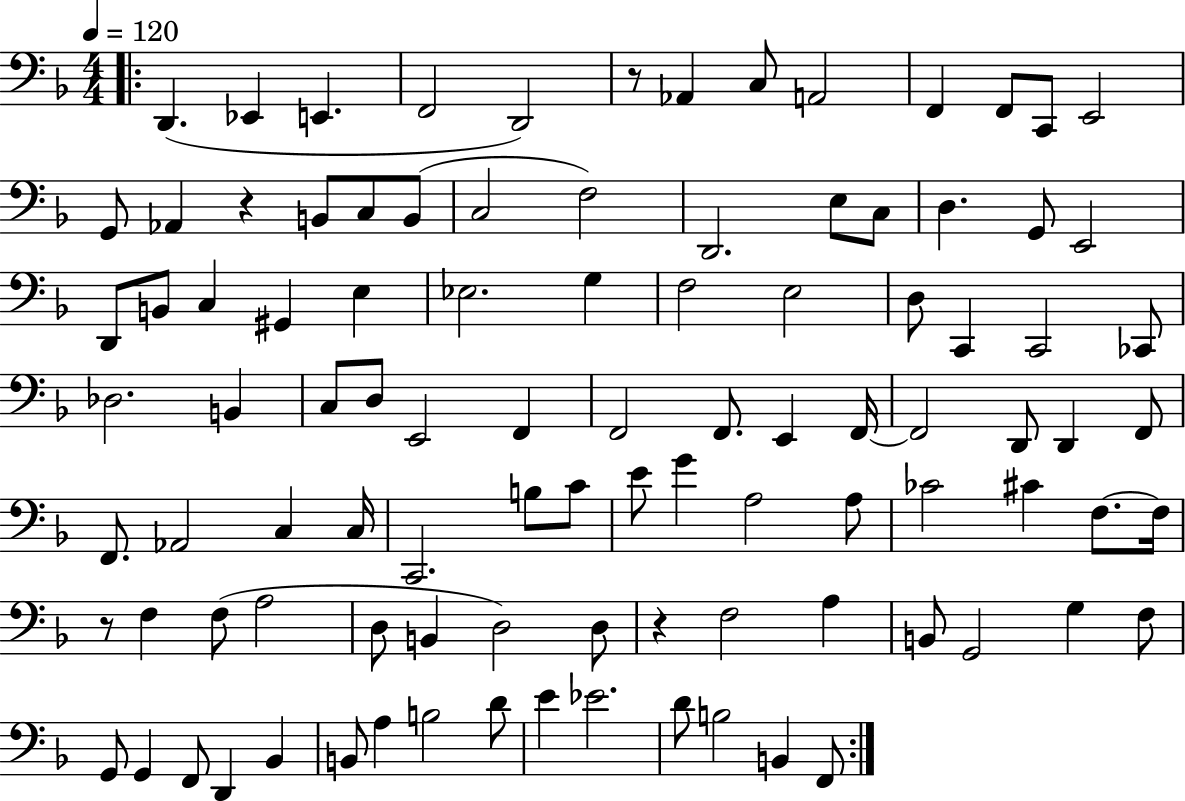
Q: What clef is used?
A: bass